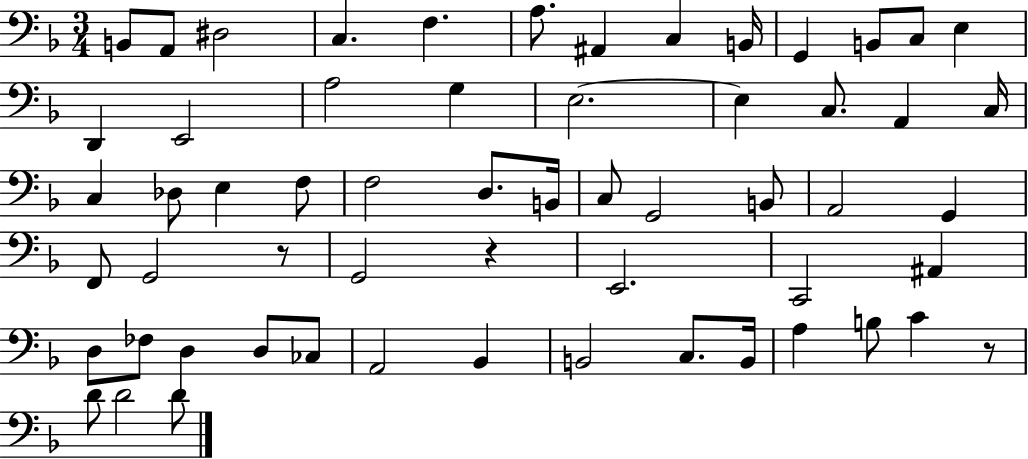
B2/e A2/e D#3/h C3/q. F3/q. A3/e. A#2/q C3/q B2/s G2/q B2/e C3/e E3/q D2/q E2/h A3/h G3/q E3/h. E3/q C3/e. A2/q C3/s C3/q Db3/e E3/q F3/e F3/h D3/e. B2/s C3/e G2/h B2/e A2/h G2/q F2/e G2/h R/e G2/h R/q E2/h. C2/h A#2/q D3/e Fb3/e D3/q D3/e Cb3/e A2/h Bb2/q B2/h C3/e. B2/s A3/q B3/e C4/q R/e D4/e D4/h D4/e